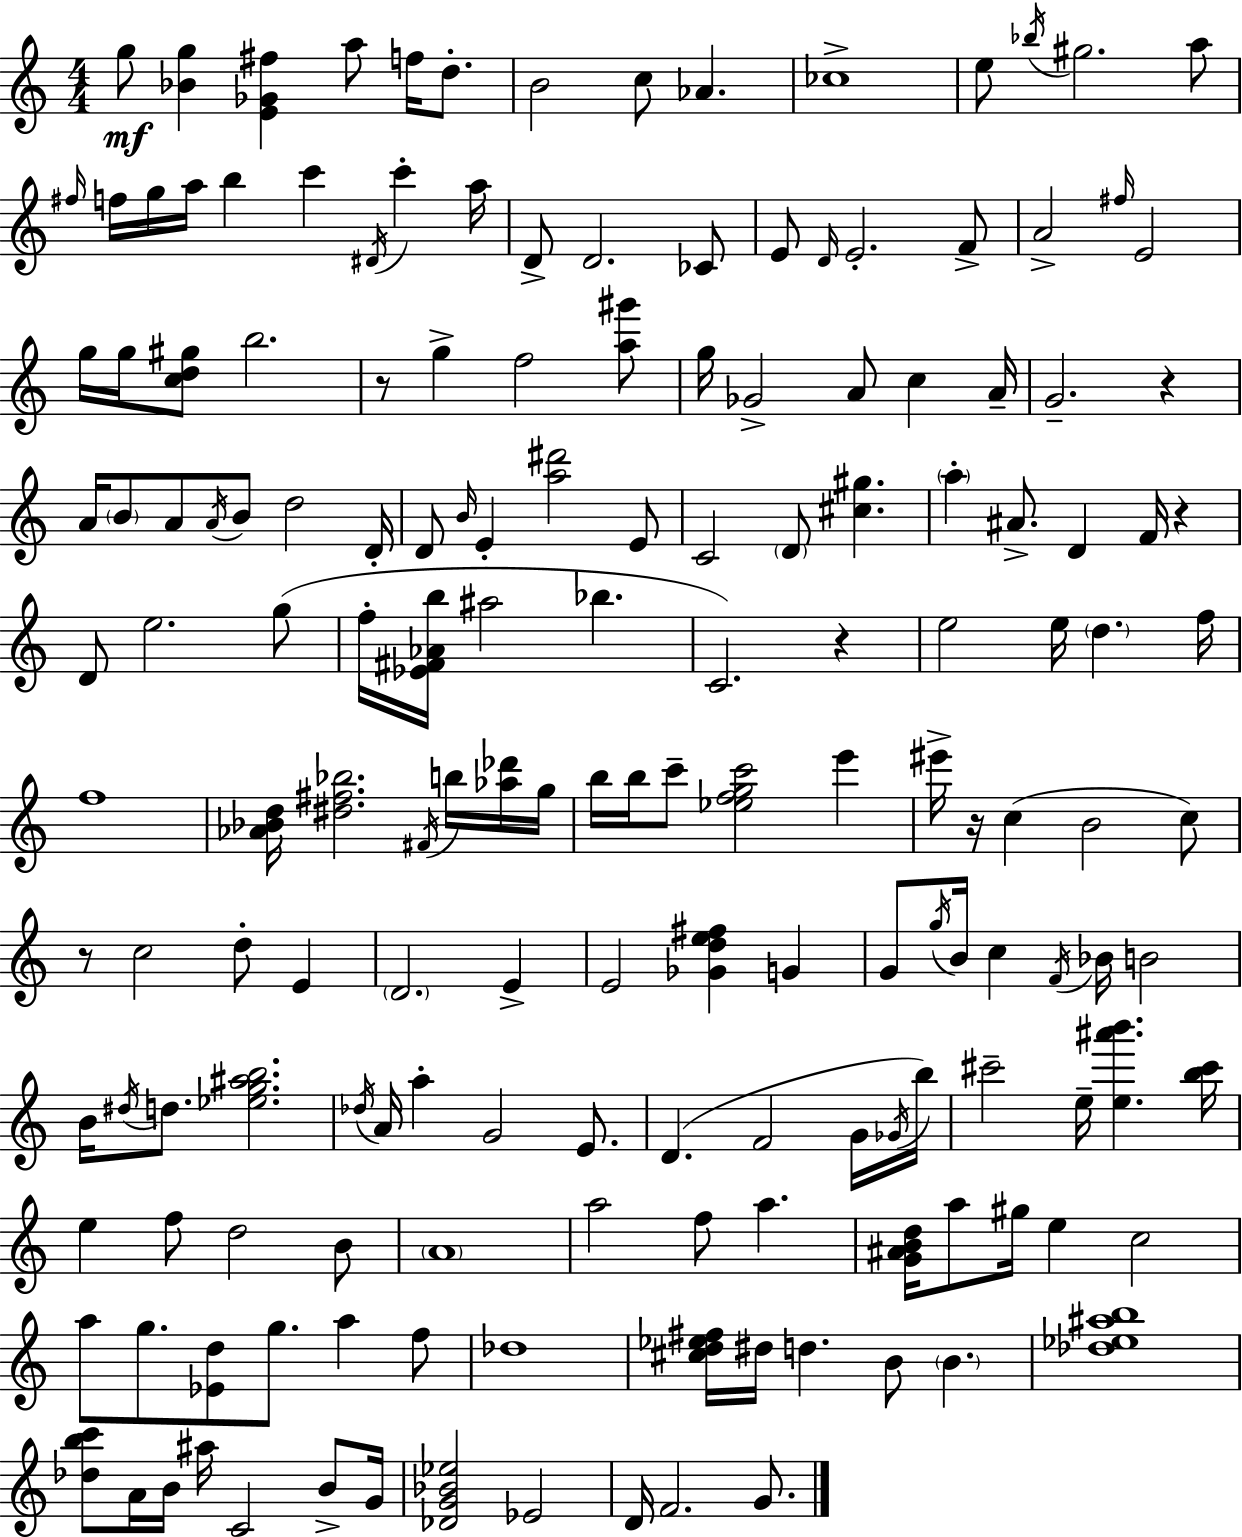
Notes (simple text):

G5/e [Bb4,G5]/q [E4,Gb4,F#5]/q A5/e F5/s D5/e. B4/h C5/e Ab4/q. Cb5/w E5/e {Bb5/s} G#5/h. A5/e {F#5/s} F5/s G5/s A5/s B5/q C6/q {D#4/s} C6/q A5/s D4/e D4/h. Cb4/e E4/e {D4/s} E4/h. F4/e A4/h {F#5/s} E4/h G5/s G5/s [C5,D5,G#5]/e B5/h. R/e G5/q F5/h [A5,G#6]/e G5/s Gb4/h A4/e C5/q A4/s G4/h. R/q A4/s B4/e A4/e {A4/s} B4/e D5/h D4/s D4/e {B4/s} E4/q [A5,D#6]/h E4/e C4/h D4/e [C#5,G#5]/q. A5/q A#4/e. D4/q F4/s R/q D4/e E5/h. G5/e F5/s [Eb4,F#4,Ab4,B5]/s A#5/h Bb5/q. C4/h. R/q E5/h E5/s D5/q. F5/s F5/w [Ab4,Bb4,D5]/s [D#5,F#5,Bb5]/h. {F#4/s} B5/s [Ab5,Db6]/s G5/s B5/s B5/s C6/e [Eb5,F5,G5,C6]/h E6/q E#6/s R/s C5/q B4/h C5/e R/e C5/h D5/e E4/q D4/h. E4/q E4/h [Gb4,D5,E5,F#5]/q G4/q G4/e {G5/s} B4/s C5/q {F4/s} Bb4/s B4/h B4/s {D#5/s} D5/e. [Eb5,G5,A#5,B5]/h. {Db5/s} A4/s A5/q G4/h E4/e. D4/q. F4/h G4/s {Gb4/s} B5/s C#6/h E5/s [E5,A#6,B6]/q. [B5,C#6]/s E5/q F5/e D5/h B4/e A4/w A5/h F5/e A5/q. [G4,A#4,B4,D5]/s A5/e G#5/s E5/q C5/h A5/e G5/e. [Eb4,D5]/e G5/e. A5/q F5/e Db5/w [C#5,D5,Eb5,F#5]/s D#5/s D5/q. B4/e B4/q. [Db5,Eb5,A#5,B5]/w [Db5,B5,C6]/e A4/s B4/s A#5/s C4/h B4/e G4/s [Db4,G4,Bb4,Eb5]/h Eb4/h D4/s F4/h. G4/e.